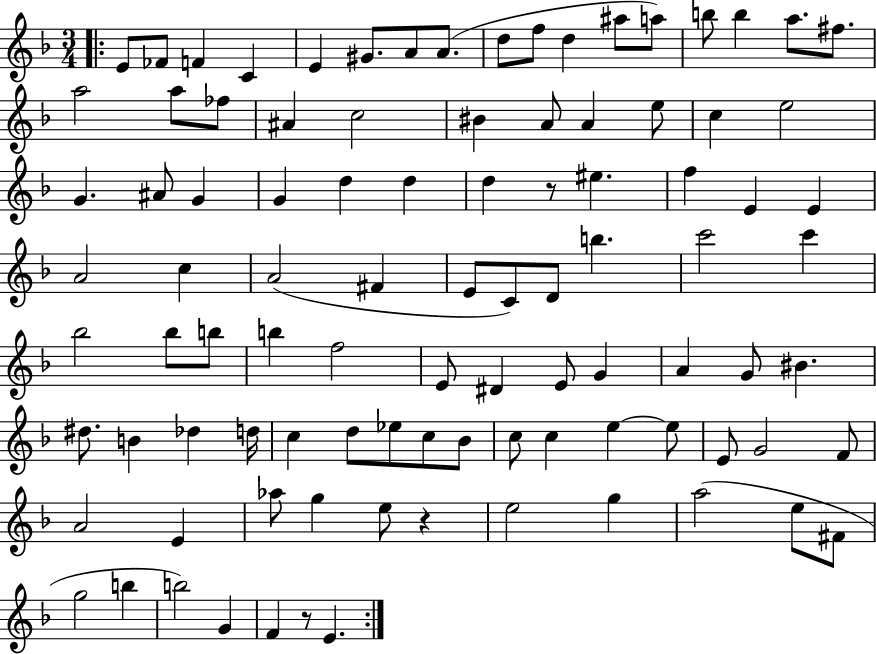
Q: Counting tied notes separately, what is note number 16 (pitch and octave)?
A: A5